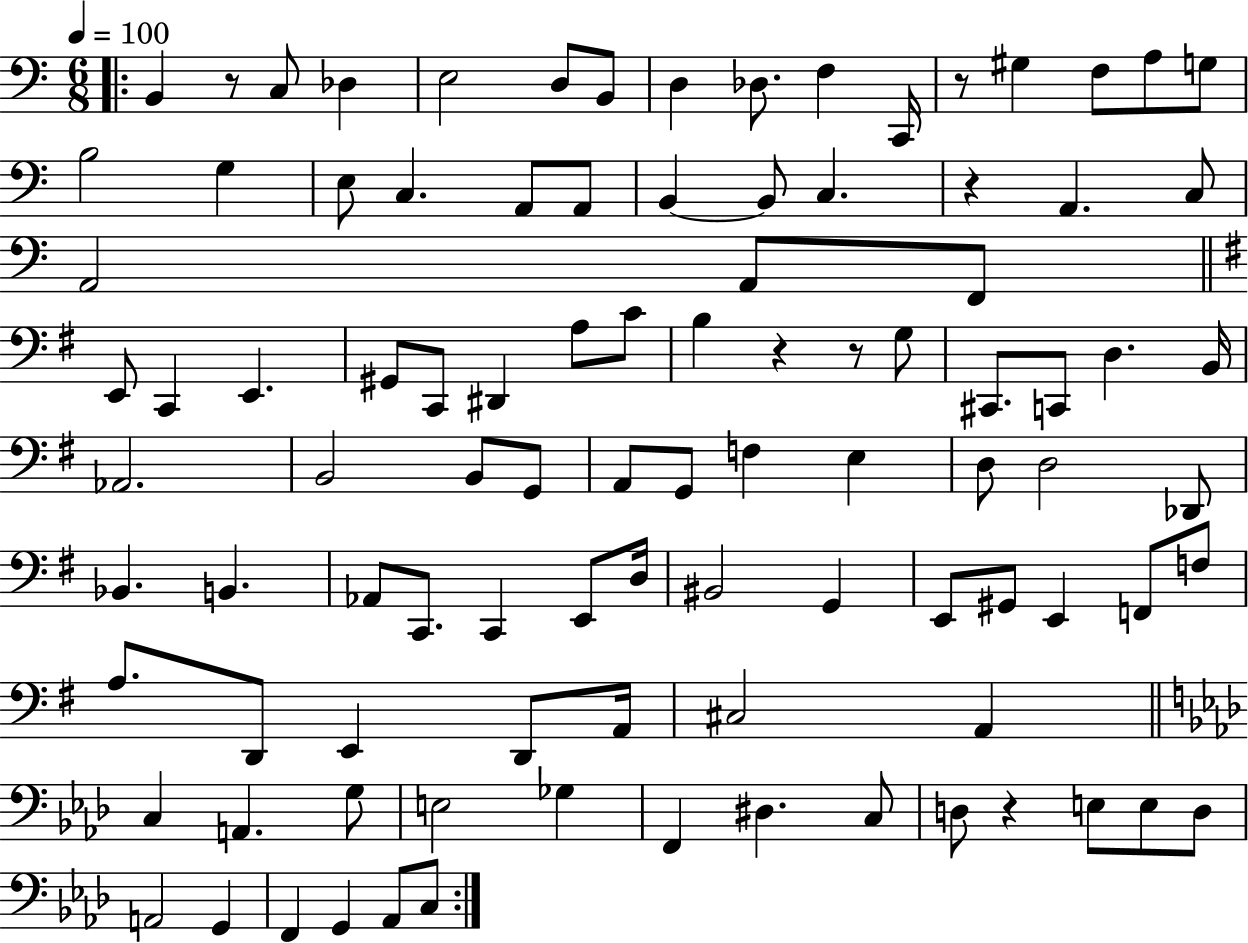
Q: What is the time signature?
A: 6/8